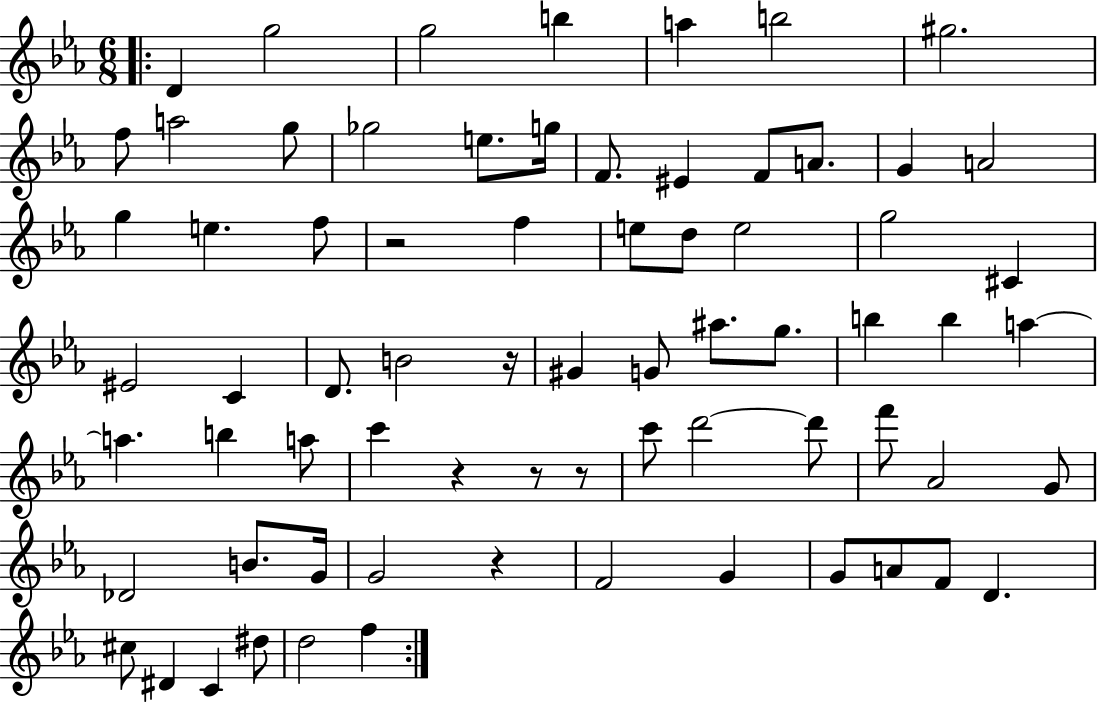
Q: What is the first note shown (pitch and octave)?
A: D4